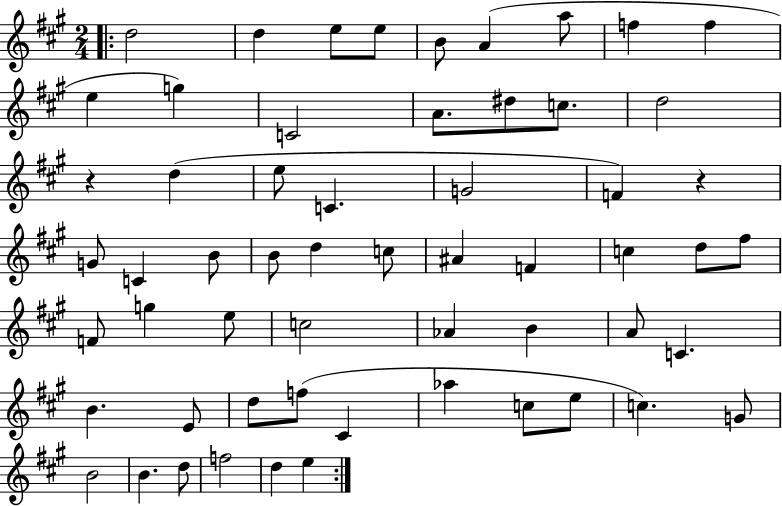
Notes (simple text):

D5/h D5/q E5/e E5/e B4/e A4/q A5/e F5/q F5/q E5/q G5/q C4/h A4/e. D#5/e C5/e. D5/h R/q D5/q E5/e C4/q. G4/h F4/q R/q G4/e C4/q B4/e B4/e D5/q C5/e A#4/q F4/q C5/q D5/e F#5/e F4/e G5/q E5/e C5/h Ab4/q B4/q A4/e C4/q. B4/q. E4/e D5/e F5/e C#4/q Ab5/q C5/e E5/e C5/q. G4/e B4/h B4/q. D5/e F5/h D5/q E5/q